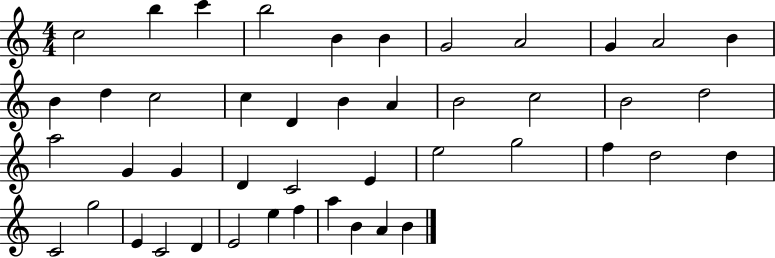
X:1
T:
M:4/4
L:1/8
K:C
c4 b2 c'2 | b4 B2 B2 | G4 A4 | G2 A4 B2 |
B2 d2 c4 | c2 D2 B2 A2 | B4 c4 | B4 d4 |
a4 G2 G2 | D2 C4 E2 | e4 g4 | f2 d4 d2 |
C4 g4 | E2 C4 D2 | E4 e2 f2 | a2 B2 A2 B2 |]